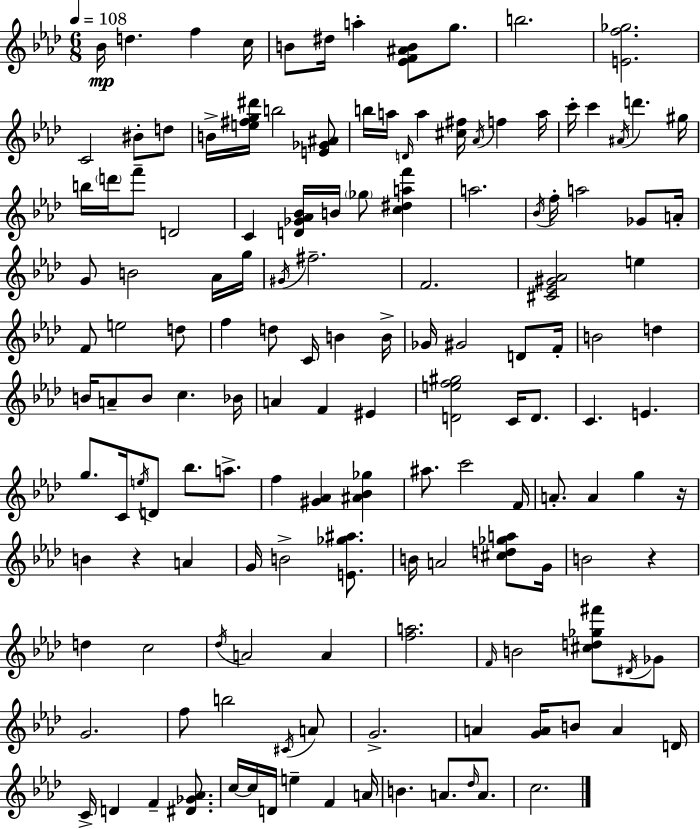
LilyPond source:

{
  \clef treble
  \numericTimeSignature
  \time 6/8
  \key f \minor
  \tempo 4 = 108
  bes'16\mp d''4. f''4 c''16 | b'8 dis''16 a''4-. <ees' f' ais' b'>8 g''8. | b''2. | <e' f'' ges''>2. | \break c'2 bis'8-. d''8 | b'16-> <e'' fis'' g'' dis'''>16 b''2 <e' ges' ais'>8 | b''16 a''16 \grace { d'16 } a''4 <cis'' fis''>16 \acciaccatura { aes'16 } f''4 a''16 | c'''16-. c'''4 \acciaccatura { ais'16 } d'''4. gis''16 | \break b''16 \parenthesize d'''16 f'''8-- d'2 | c'4 <d' ges' aes' bes'>16 b'16 \parenthesize ges''8 <c'' dis'' a'' f'''>4 | a''2. | \acciaccatura { bes'16 } f''16-. a''2 ges'8 a'16-. | \break g'8 b'2 aes'16 g''16 | \acciaccatura { gis'16 } fis''2.-- | f'2. | <cis' ees' gis' aes'>2 e''4 | \break f'8 e''2 d''8 | f''4 d''8 c'16 b'4 b'16-> | ges'16 gis'2 d'8 f'16-. | b'2 d''4 | \break b'16 a'8-- b'8 c''4. bes'16 | a'4 f'4 eis'4 | <d' e'' f'' gis''>2 c'16 d'8. | c'4. e'4. | \break g''8. c'16 \acciaccatura { e''16 } d'8 bes''8. a''8.-> | f''4 <gis' aes'>4 <ais' bes' ges''>4 | ais''8. c'''2 f'16 | a'8.-. a'4 g''4 r16 | \break b'4 r4 a'4 | g'16 b'2-> <e' ges'' ais''>8. | b'16 a'2 <cis'' d'' ges'' a''>8 g'16 | b'2 r4 | \break d''4 c''2 | \acciaccatura { des''16 } a'2 a'4 | <f'' a''>2. | \grace { f'16 } b'2 <cis'' d'' ges'' fis'''>8 \acciaccatura { dis'16 } ges'8 | \break g'2. | f''8 b''2 \acciaccatura { cis'16 } a'8 | g'2.-> | a'4 <g' a'>16 b'8 a'4 d'16 | \break c'16-> d'4 f'4-- <dis' ges' aes'>8. | c''16~ c''16 d'16 e''4-- f'4 a'16 | b'4. a'8. \grace { des''16 } a'8. | c''2. | \break \bar "|."
}